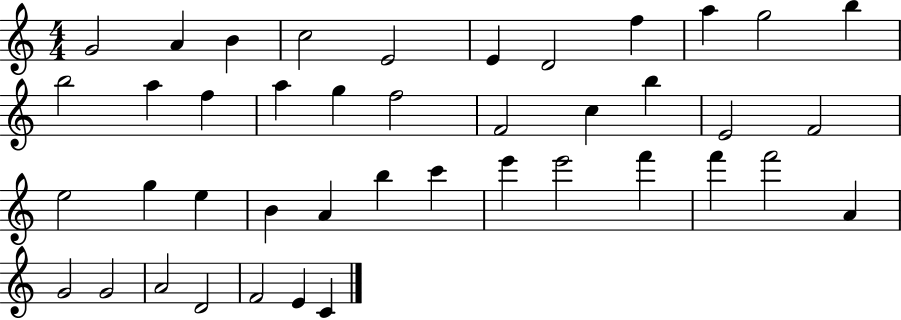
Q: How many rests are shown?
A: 0